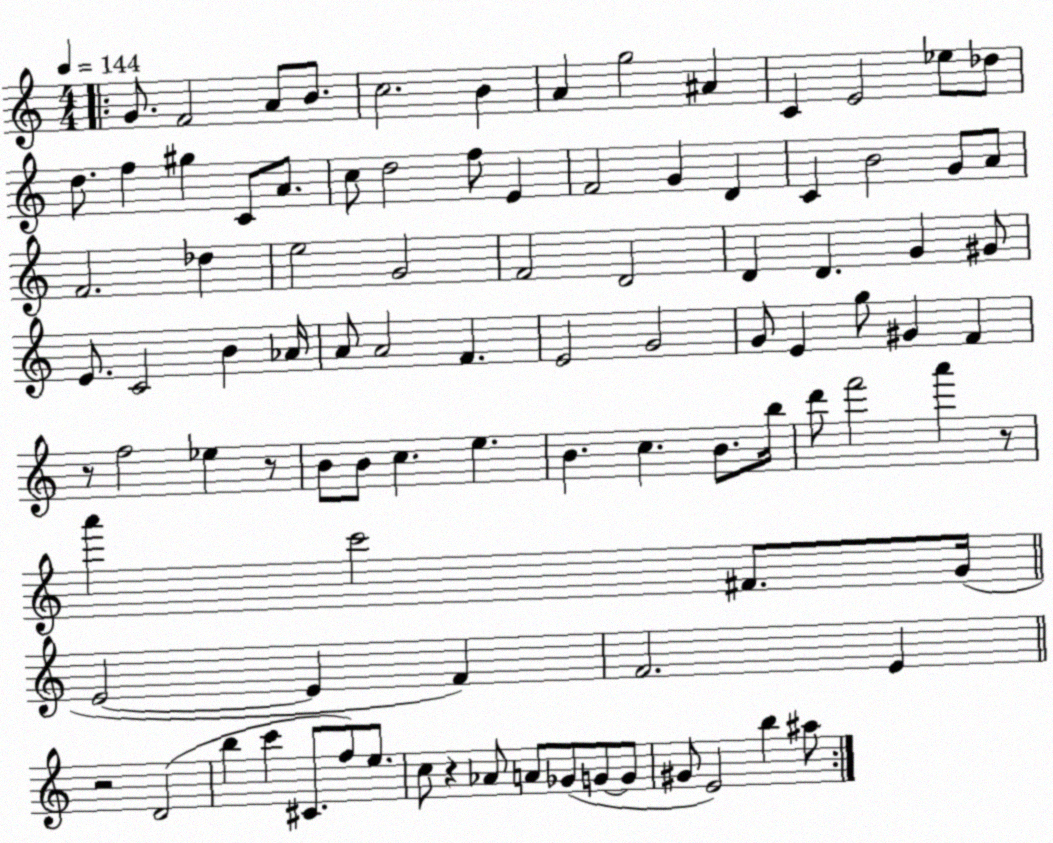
X:1
T:
M:4/4
L:1/8
Q:1/4=144
K:C
|: G3/2 F4 A B3/2 | c6 B2 | A2 g4 ^A2 | C2 E4 _e _d |
d3/2 f2 ^g2 C A3/2 | c d4 f E2 | F4 G2 D2 | C2 B4 G A |
F6 _d2 | e4 G4 | F4 D4 | D2 D3 G2 ^G |
E3/2 C4 B2 _A/2 | A A4 F3 | E4 G4 | G E2 g ^G2 F2 |
z f4 _e2 z | B B c3 e3 | B3 c3 B3/2 b/2 | d' f'4 a'2 z |
a'2 c'4 ^F3/2 (G/2 ||
K:C
E4- E2 F2) | F6 E2 ||
K:C
z4 (D4 | b2 c'2 ^C3/2 f) e3/2 | c z2 _A =A (_G =G- =G | ^G E4) b2 ^a :|